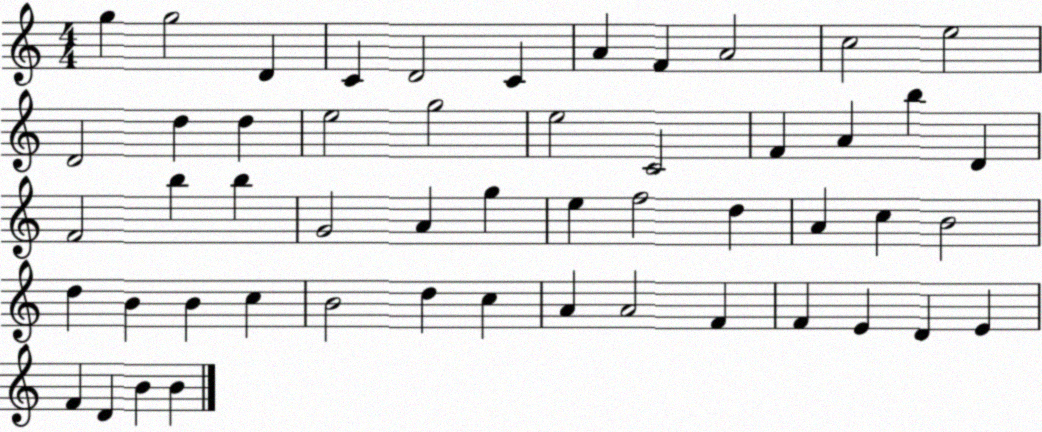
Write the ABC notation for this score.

X:1
T:
M:4/4
L:1/8
K:C
g2 g4 D2 | C2 D4 C2 | A2 F2 A4 | c4 e4 |
D4 d2 d2 | e4 g4 | e4 C4 | F2 A2 b2 D2 |
F4 b2 b2 | G4 A2 g2 | e2 f4 d2 | A2 c2 B4 |
d2 B2 B2 c2 | B4 d2 c2 | A2 A4 F2 | F2 E2 D2 E2 |
F2 D2 B2 B2 |]